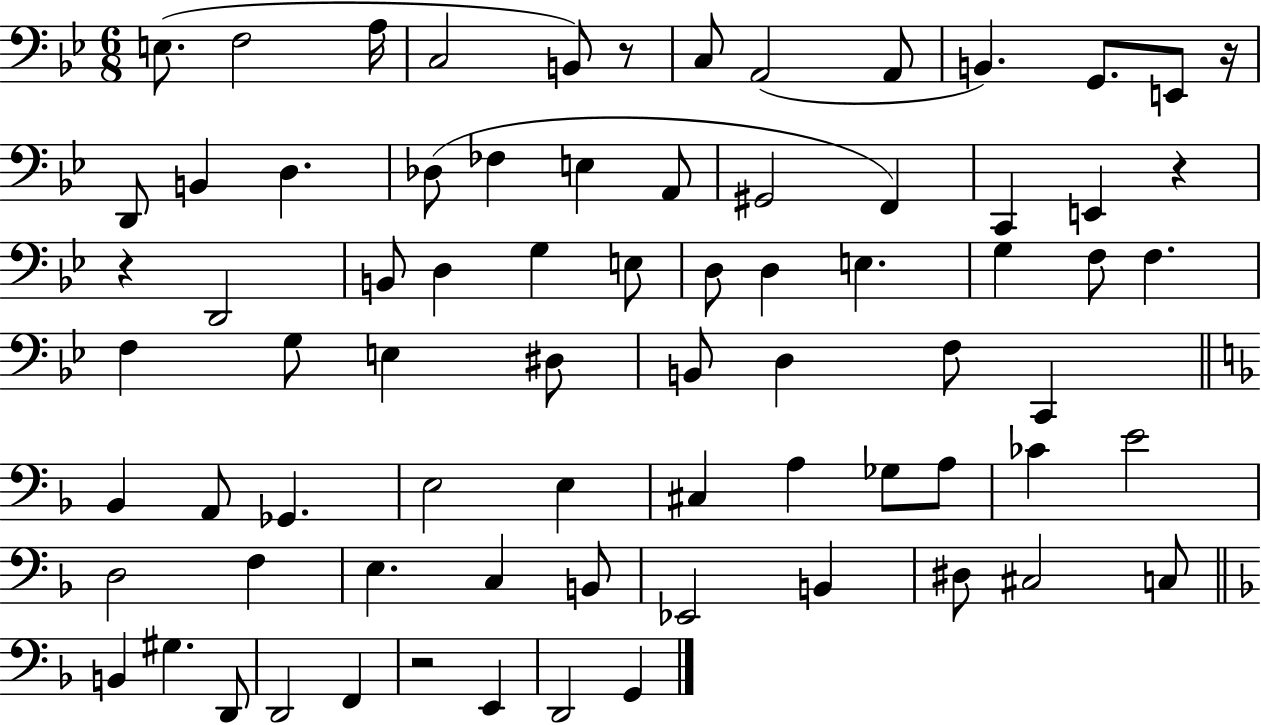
{
  \clef bass
  \numericTimeSignature
  \time 6/8
  \key bes \major
  e8.( f2 a16 | c2 b,8) r8 | c8 a,2( a,8 | b,4.) g,8. e,8 r16 | \break d,8 b,4 d4. | des8( fes4 e4 a,8 | gis,2 f,4) | c,4 e,4 r4 | \break r4 d,2 | b,8 d4 g4 e8 | d8 d4 e4. | g4 f8 f4. | \break f4 g8 e4 dis8 | b,8 d4 f8 c,4 | \bar "||" \break \key d \minor bes,4 a,8 ges,4. | e2 e4 | cis4 a4 ges8 a8 | ces'4 e'2 | \break d2 f4 | e4. c4 b,8 | ees,2 b,4 | dis8 cis2 c8 | \break \bar "||" \break \key d \minor b,4 gis4. d,8 | d,2 f,4 | r2 e,4 | d,2 g,4 | \break \bar "|."
}